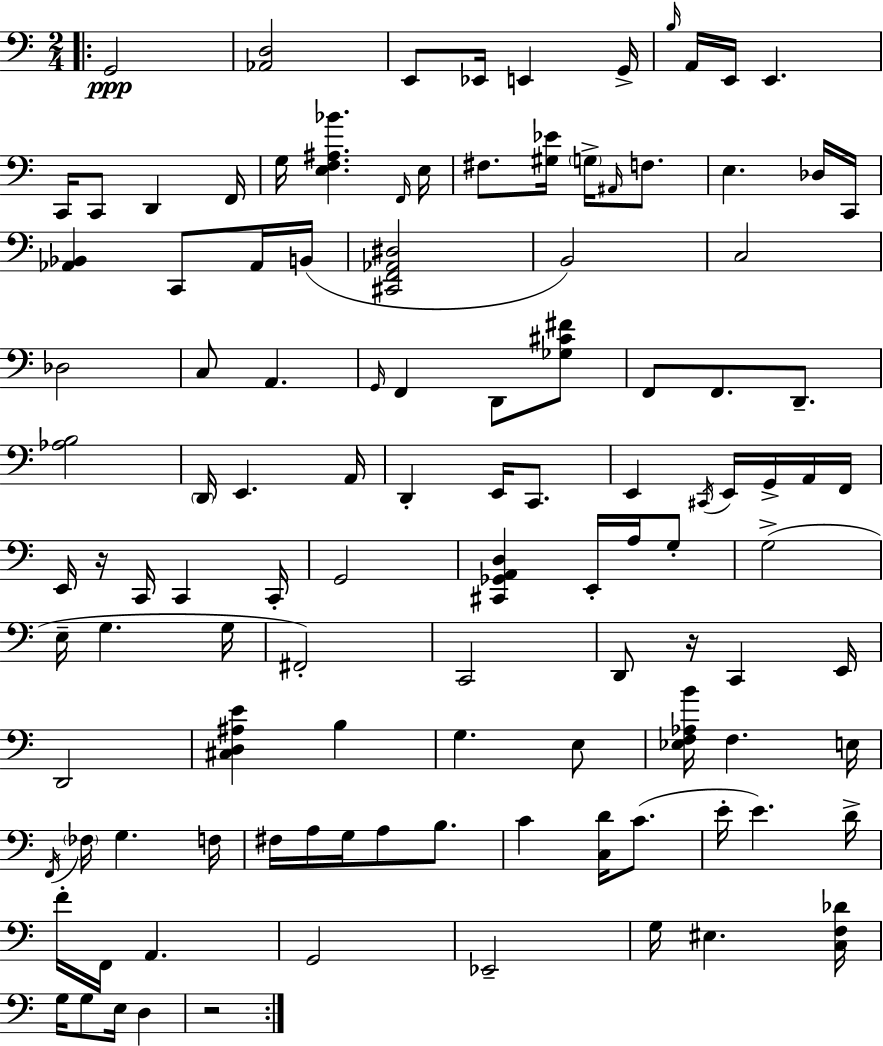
G2/h [Ab2,D3]/h E2/e Eb2/s E2/q G2/s {B3/s} A2/s E2/s E2/q. C2/s C2/e D2/q F2/s G3/s [E3,F3,A#3,Bb4]/q. {F2/s} E3/s F#3/e. [G#3,Eb4]/s G3/s {A#2/s} F3/e. E3/q. Db3/s C2/s [Ab2,Bb2]/q C2/e Ab2/s B2/s [C#2,F2,Ab2,D#3]/h B2/h C3/h Db3/h C3/e A2/q. {G2/s} F2/q D2/e [Gb3,C#4,F#4]/e F2/e F2/e. D2/e. [Ab3,B3]/h D2/s E2/q. A2/s D2/q E2/s C2/e. E2/q {C#2/s} E2/s G2/s A2/s F2/s E2/s R/s C2/s C2/q C2/s G2/h [C#2,Gb2,A2,D3]/q E2/s A3/s G3/e G3/h E3/s G3/q. G3/s F#2/h C2/h D2/e R/s C2/q E2/s D2/h [C#3,D3,A#3,E4]/q B3/q G3/q. E3/e [Eb3,F3,Ab3,B4]/s F3/q. E3/s {F2/s} Fb3/s G3/q. F3/s F#3/s A3/s G3/s A3/e B3/e. C4/q [C3,D4]/s C4/e. E4/s E4/q. D4/s F4/s F2/s A2/q. G2/h Eb2/h G3/s E#3/q. [C3,F3,Db4]/s G3/s G3/e E3/s D3/q R/h